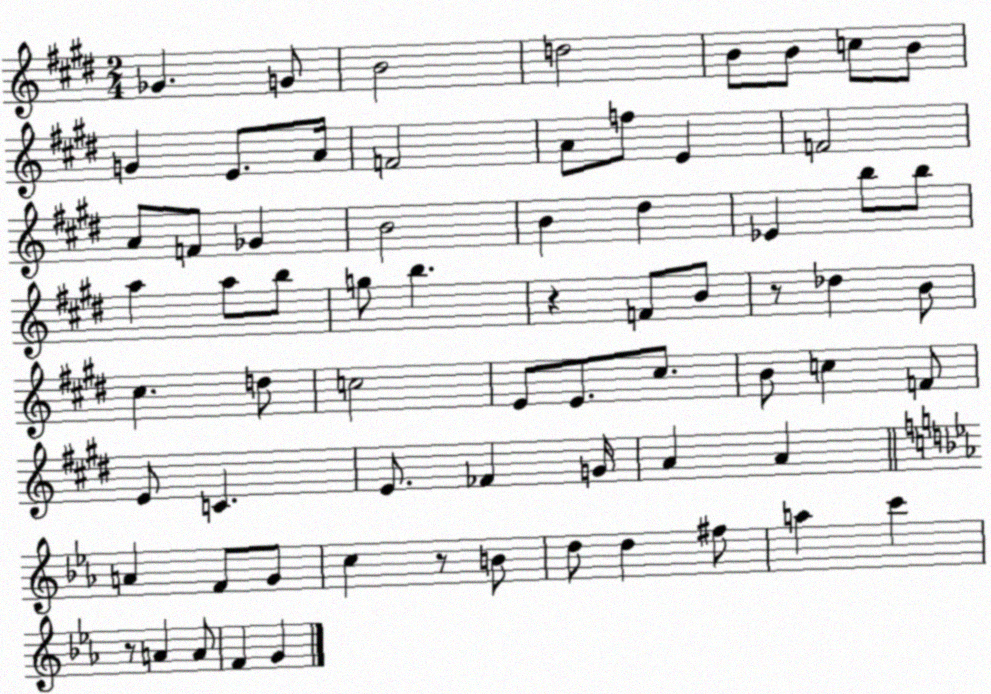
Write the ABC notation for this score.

X:1
T:
M:2/4
L:1/8
K:E
_G3 =G | B4 | =d4 | B B =c B |
=G2 E3/2 A/2 | =F4 | A =f E2 | =F4 |
A =F _G2 | B4 | B2 d2 | _E2 b b |
a2 a b | =g b3 | z2 =F B | z _d2 B |
c3 =d | =c4 | E E3/2 c3/2 | B =c2 =F |
E =C3 | E3/2 _F2 =G/2 | A2 A2 ||
K:Eb
=A2 F G | c2 z =B | d d2 ^f | =a2 c'2 |
z =A2 =A | F2 G2 |]